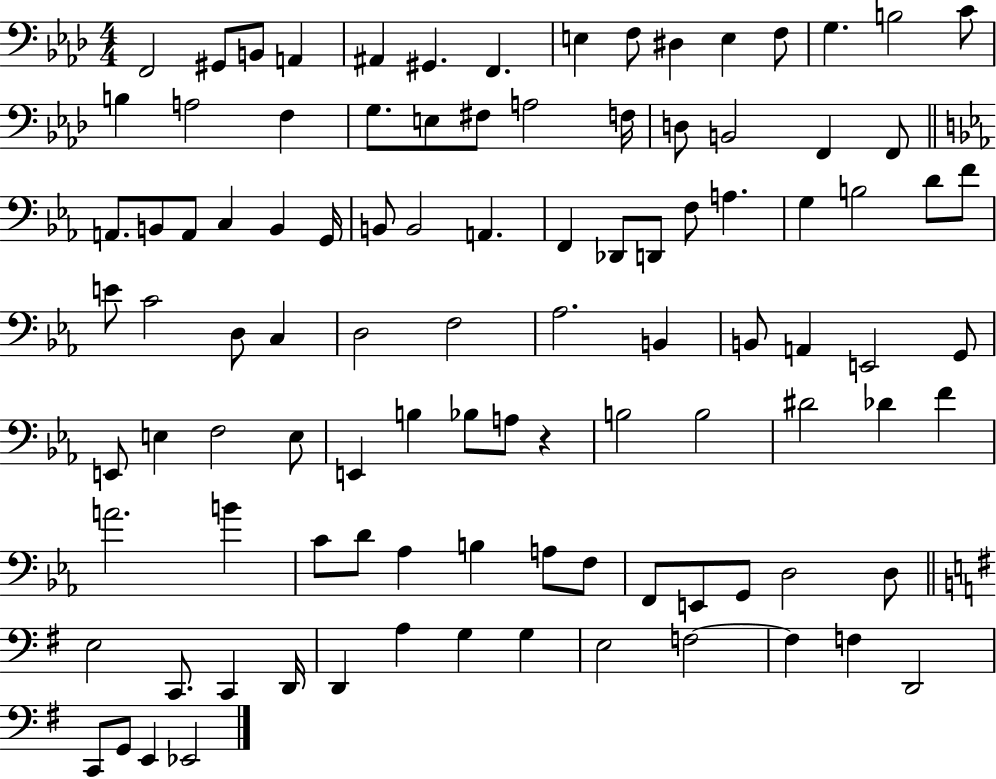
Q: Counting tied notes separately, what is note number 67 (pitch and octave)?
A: B3